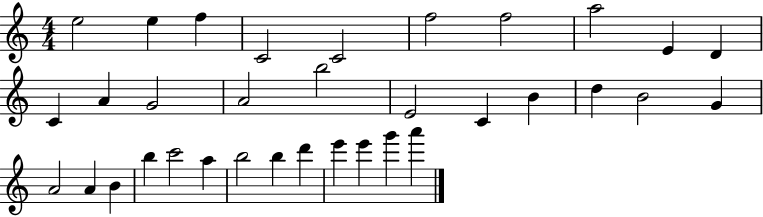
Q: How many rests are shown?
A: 0